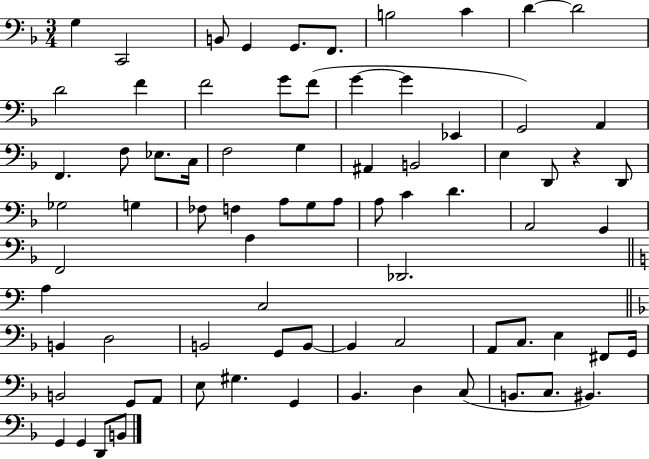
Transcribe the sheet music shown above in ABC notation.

X:1
T:
M:3/4
L:1/8
K:F clef=bass
G,2 C,,4 | =B,, G,,2 G,,3/2 F,,3/2 | =B,4 C2 | D2- D4 |
D4 F2 | F4 G (F | G2- G2 _E,,2 | G,,4) A,,2 |
F,,3 F, _E,3/2 C,/2 | F,4 G,2 | ^A,,2 =B,,4 | E,2 D,, z2 D,, |
_G,4 =G,2 | _F, =F,2 A, G, A, | A, C2 D3 | A,,4 G,,2 |
F,,4 A,2 | _D,,6 ||
K:Am clef=bass
A,2 C,4 ||
K:F clef=bass
=B,,2 D,4 | =B,,4 G,, =B,,- | =B,,2 C,4 | A,, C,3/2 E,2 ^F,, G,,/2 |
=B,,4 G,, A,, | E, ^G,3 =G,,2 | B,,3 D,2 (C, | =B,,3/2 C,3/2 ^B,,3) |
G,,2 G,,2 D,, =B,, |]